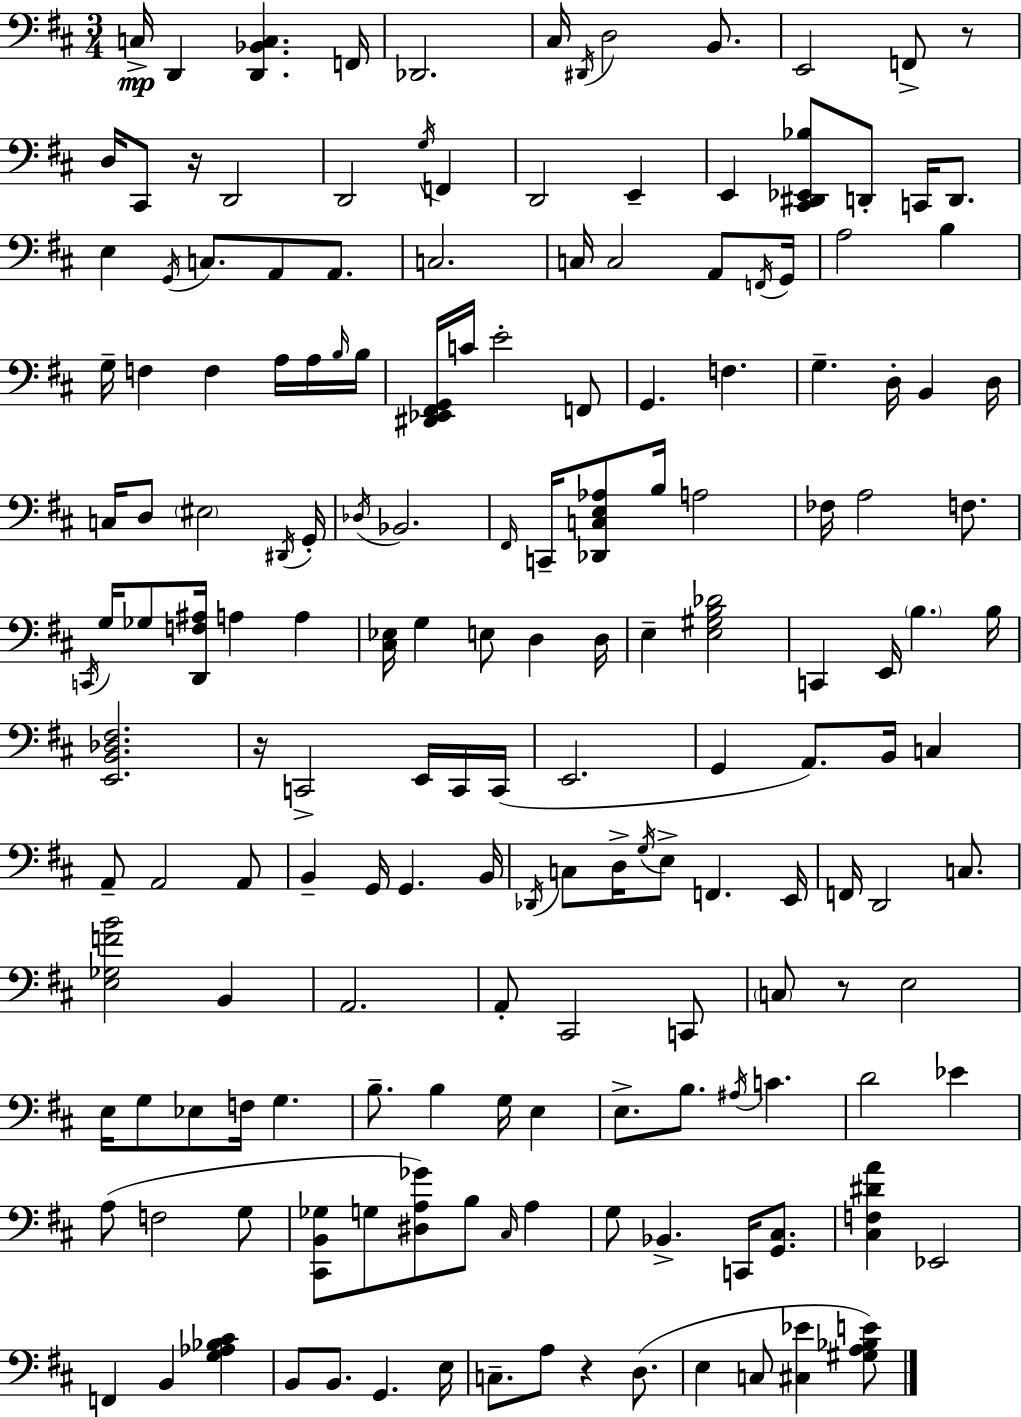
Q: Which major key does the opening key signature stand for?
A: D major